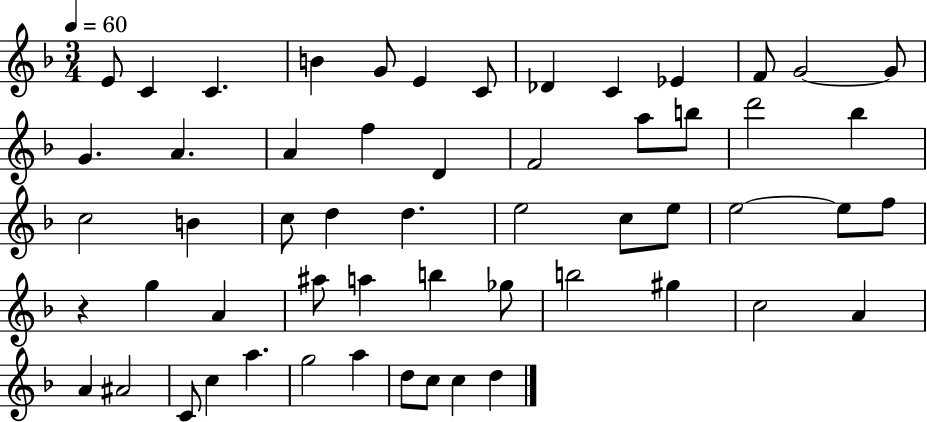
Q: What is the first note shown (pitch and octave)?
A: E4